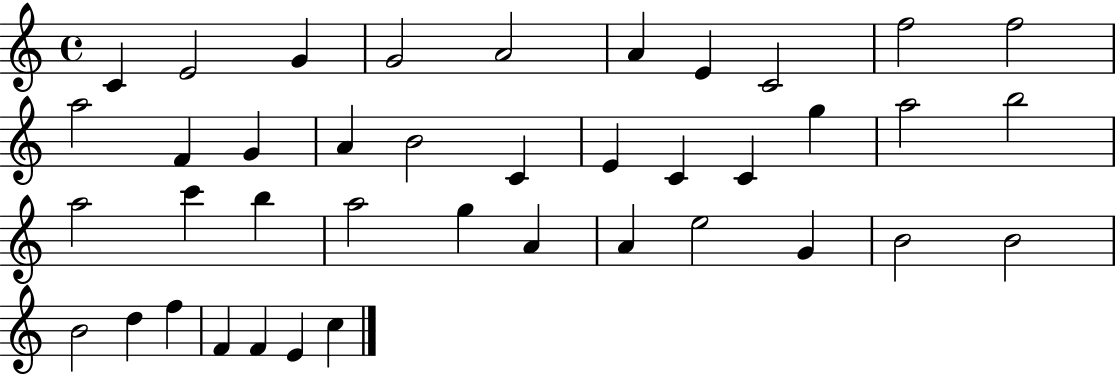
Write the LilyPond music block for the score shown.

{
  \clef treble
  \time 4/4
  \defaultTimeSignature
  \key c \major
  c'4 e'2 g'4 | g'2 a'2 | a'4 e'4 c'2 | f''2 f''2 | \break a''2 f'4 g'4 | a'4 b'2 c'4 | e'4 c'4 c'4 g''4 | a''2 b''2 | \break a''2 c'''4 b''4 | a''2 g''4 a'4 | a'4 e''2 g'4 | b'2 b'2 | \break b'2 d''4 f''4 | f'4 f'4 e'4 c''4 | \bar "|."
}